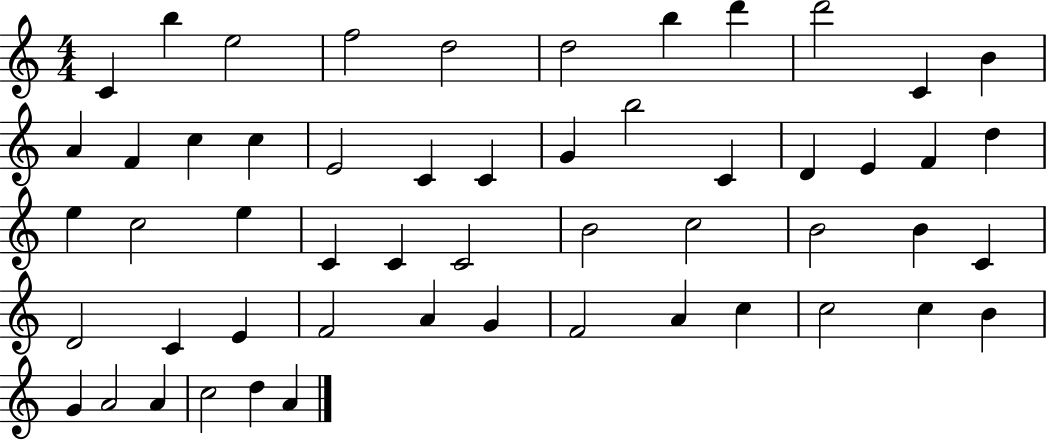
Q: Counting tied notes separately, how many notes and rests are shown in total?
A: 54